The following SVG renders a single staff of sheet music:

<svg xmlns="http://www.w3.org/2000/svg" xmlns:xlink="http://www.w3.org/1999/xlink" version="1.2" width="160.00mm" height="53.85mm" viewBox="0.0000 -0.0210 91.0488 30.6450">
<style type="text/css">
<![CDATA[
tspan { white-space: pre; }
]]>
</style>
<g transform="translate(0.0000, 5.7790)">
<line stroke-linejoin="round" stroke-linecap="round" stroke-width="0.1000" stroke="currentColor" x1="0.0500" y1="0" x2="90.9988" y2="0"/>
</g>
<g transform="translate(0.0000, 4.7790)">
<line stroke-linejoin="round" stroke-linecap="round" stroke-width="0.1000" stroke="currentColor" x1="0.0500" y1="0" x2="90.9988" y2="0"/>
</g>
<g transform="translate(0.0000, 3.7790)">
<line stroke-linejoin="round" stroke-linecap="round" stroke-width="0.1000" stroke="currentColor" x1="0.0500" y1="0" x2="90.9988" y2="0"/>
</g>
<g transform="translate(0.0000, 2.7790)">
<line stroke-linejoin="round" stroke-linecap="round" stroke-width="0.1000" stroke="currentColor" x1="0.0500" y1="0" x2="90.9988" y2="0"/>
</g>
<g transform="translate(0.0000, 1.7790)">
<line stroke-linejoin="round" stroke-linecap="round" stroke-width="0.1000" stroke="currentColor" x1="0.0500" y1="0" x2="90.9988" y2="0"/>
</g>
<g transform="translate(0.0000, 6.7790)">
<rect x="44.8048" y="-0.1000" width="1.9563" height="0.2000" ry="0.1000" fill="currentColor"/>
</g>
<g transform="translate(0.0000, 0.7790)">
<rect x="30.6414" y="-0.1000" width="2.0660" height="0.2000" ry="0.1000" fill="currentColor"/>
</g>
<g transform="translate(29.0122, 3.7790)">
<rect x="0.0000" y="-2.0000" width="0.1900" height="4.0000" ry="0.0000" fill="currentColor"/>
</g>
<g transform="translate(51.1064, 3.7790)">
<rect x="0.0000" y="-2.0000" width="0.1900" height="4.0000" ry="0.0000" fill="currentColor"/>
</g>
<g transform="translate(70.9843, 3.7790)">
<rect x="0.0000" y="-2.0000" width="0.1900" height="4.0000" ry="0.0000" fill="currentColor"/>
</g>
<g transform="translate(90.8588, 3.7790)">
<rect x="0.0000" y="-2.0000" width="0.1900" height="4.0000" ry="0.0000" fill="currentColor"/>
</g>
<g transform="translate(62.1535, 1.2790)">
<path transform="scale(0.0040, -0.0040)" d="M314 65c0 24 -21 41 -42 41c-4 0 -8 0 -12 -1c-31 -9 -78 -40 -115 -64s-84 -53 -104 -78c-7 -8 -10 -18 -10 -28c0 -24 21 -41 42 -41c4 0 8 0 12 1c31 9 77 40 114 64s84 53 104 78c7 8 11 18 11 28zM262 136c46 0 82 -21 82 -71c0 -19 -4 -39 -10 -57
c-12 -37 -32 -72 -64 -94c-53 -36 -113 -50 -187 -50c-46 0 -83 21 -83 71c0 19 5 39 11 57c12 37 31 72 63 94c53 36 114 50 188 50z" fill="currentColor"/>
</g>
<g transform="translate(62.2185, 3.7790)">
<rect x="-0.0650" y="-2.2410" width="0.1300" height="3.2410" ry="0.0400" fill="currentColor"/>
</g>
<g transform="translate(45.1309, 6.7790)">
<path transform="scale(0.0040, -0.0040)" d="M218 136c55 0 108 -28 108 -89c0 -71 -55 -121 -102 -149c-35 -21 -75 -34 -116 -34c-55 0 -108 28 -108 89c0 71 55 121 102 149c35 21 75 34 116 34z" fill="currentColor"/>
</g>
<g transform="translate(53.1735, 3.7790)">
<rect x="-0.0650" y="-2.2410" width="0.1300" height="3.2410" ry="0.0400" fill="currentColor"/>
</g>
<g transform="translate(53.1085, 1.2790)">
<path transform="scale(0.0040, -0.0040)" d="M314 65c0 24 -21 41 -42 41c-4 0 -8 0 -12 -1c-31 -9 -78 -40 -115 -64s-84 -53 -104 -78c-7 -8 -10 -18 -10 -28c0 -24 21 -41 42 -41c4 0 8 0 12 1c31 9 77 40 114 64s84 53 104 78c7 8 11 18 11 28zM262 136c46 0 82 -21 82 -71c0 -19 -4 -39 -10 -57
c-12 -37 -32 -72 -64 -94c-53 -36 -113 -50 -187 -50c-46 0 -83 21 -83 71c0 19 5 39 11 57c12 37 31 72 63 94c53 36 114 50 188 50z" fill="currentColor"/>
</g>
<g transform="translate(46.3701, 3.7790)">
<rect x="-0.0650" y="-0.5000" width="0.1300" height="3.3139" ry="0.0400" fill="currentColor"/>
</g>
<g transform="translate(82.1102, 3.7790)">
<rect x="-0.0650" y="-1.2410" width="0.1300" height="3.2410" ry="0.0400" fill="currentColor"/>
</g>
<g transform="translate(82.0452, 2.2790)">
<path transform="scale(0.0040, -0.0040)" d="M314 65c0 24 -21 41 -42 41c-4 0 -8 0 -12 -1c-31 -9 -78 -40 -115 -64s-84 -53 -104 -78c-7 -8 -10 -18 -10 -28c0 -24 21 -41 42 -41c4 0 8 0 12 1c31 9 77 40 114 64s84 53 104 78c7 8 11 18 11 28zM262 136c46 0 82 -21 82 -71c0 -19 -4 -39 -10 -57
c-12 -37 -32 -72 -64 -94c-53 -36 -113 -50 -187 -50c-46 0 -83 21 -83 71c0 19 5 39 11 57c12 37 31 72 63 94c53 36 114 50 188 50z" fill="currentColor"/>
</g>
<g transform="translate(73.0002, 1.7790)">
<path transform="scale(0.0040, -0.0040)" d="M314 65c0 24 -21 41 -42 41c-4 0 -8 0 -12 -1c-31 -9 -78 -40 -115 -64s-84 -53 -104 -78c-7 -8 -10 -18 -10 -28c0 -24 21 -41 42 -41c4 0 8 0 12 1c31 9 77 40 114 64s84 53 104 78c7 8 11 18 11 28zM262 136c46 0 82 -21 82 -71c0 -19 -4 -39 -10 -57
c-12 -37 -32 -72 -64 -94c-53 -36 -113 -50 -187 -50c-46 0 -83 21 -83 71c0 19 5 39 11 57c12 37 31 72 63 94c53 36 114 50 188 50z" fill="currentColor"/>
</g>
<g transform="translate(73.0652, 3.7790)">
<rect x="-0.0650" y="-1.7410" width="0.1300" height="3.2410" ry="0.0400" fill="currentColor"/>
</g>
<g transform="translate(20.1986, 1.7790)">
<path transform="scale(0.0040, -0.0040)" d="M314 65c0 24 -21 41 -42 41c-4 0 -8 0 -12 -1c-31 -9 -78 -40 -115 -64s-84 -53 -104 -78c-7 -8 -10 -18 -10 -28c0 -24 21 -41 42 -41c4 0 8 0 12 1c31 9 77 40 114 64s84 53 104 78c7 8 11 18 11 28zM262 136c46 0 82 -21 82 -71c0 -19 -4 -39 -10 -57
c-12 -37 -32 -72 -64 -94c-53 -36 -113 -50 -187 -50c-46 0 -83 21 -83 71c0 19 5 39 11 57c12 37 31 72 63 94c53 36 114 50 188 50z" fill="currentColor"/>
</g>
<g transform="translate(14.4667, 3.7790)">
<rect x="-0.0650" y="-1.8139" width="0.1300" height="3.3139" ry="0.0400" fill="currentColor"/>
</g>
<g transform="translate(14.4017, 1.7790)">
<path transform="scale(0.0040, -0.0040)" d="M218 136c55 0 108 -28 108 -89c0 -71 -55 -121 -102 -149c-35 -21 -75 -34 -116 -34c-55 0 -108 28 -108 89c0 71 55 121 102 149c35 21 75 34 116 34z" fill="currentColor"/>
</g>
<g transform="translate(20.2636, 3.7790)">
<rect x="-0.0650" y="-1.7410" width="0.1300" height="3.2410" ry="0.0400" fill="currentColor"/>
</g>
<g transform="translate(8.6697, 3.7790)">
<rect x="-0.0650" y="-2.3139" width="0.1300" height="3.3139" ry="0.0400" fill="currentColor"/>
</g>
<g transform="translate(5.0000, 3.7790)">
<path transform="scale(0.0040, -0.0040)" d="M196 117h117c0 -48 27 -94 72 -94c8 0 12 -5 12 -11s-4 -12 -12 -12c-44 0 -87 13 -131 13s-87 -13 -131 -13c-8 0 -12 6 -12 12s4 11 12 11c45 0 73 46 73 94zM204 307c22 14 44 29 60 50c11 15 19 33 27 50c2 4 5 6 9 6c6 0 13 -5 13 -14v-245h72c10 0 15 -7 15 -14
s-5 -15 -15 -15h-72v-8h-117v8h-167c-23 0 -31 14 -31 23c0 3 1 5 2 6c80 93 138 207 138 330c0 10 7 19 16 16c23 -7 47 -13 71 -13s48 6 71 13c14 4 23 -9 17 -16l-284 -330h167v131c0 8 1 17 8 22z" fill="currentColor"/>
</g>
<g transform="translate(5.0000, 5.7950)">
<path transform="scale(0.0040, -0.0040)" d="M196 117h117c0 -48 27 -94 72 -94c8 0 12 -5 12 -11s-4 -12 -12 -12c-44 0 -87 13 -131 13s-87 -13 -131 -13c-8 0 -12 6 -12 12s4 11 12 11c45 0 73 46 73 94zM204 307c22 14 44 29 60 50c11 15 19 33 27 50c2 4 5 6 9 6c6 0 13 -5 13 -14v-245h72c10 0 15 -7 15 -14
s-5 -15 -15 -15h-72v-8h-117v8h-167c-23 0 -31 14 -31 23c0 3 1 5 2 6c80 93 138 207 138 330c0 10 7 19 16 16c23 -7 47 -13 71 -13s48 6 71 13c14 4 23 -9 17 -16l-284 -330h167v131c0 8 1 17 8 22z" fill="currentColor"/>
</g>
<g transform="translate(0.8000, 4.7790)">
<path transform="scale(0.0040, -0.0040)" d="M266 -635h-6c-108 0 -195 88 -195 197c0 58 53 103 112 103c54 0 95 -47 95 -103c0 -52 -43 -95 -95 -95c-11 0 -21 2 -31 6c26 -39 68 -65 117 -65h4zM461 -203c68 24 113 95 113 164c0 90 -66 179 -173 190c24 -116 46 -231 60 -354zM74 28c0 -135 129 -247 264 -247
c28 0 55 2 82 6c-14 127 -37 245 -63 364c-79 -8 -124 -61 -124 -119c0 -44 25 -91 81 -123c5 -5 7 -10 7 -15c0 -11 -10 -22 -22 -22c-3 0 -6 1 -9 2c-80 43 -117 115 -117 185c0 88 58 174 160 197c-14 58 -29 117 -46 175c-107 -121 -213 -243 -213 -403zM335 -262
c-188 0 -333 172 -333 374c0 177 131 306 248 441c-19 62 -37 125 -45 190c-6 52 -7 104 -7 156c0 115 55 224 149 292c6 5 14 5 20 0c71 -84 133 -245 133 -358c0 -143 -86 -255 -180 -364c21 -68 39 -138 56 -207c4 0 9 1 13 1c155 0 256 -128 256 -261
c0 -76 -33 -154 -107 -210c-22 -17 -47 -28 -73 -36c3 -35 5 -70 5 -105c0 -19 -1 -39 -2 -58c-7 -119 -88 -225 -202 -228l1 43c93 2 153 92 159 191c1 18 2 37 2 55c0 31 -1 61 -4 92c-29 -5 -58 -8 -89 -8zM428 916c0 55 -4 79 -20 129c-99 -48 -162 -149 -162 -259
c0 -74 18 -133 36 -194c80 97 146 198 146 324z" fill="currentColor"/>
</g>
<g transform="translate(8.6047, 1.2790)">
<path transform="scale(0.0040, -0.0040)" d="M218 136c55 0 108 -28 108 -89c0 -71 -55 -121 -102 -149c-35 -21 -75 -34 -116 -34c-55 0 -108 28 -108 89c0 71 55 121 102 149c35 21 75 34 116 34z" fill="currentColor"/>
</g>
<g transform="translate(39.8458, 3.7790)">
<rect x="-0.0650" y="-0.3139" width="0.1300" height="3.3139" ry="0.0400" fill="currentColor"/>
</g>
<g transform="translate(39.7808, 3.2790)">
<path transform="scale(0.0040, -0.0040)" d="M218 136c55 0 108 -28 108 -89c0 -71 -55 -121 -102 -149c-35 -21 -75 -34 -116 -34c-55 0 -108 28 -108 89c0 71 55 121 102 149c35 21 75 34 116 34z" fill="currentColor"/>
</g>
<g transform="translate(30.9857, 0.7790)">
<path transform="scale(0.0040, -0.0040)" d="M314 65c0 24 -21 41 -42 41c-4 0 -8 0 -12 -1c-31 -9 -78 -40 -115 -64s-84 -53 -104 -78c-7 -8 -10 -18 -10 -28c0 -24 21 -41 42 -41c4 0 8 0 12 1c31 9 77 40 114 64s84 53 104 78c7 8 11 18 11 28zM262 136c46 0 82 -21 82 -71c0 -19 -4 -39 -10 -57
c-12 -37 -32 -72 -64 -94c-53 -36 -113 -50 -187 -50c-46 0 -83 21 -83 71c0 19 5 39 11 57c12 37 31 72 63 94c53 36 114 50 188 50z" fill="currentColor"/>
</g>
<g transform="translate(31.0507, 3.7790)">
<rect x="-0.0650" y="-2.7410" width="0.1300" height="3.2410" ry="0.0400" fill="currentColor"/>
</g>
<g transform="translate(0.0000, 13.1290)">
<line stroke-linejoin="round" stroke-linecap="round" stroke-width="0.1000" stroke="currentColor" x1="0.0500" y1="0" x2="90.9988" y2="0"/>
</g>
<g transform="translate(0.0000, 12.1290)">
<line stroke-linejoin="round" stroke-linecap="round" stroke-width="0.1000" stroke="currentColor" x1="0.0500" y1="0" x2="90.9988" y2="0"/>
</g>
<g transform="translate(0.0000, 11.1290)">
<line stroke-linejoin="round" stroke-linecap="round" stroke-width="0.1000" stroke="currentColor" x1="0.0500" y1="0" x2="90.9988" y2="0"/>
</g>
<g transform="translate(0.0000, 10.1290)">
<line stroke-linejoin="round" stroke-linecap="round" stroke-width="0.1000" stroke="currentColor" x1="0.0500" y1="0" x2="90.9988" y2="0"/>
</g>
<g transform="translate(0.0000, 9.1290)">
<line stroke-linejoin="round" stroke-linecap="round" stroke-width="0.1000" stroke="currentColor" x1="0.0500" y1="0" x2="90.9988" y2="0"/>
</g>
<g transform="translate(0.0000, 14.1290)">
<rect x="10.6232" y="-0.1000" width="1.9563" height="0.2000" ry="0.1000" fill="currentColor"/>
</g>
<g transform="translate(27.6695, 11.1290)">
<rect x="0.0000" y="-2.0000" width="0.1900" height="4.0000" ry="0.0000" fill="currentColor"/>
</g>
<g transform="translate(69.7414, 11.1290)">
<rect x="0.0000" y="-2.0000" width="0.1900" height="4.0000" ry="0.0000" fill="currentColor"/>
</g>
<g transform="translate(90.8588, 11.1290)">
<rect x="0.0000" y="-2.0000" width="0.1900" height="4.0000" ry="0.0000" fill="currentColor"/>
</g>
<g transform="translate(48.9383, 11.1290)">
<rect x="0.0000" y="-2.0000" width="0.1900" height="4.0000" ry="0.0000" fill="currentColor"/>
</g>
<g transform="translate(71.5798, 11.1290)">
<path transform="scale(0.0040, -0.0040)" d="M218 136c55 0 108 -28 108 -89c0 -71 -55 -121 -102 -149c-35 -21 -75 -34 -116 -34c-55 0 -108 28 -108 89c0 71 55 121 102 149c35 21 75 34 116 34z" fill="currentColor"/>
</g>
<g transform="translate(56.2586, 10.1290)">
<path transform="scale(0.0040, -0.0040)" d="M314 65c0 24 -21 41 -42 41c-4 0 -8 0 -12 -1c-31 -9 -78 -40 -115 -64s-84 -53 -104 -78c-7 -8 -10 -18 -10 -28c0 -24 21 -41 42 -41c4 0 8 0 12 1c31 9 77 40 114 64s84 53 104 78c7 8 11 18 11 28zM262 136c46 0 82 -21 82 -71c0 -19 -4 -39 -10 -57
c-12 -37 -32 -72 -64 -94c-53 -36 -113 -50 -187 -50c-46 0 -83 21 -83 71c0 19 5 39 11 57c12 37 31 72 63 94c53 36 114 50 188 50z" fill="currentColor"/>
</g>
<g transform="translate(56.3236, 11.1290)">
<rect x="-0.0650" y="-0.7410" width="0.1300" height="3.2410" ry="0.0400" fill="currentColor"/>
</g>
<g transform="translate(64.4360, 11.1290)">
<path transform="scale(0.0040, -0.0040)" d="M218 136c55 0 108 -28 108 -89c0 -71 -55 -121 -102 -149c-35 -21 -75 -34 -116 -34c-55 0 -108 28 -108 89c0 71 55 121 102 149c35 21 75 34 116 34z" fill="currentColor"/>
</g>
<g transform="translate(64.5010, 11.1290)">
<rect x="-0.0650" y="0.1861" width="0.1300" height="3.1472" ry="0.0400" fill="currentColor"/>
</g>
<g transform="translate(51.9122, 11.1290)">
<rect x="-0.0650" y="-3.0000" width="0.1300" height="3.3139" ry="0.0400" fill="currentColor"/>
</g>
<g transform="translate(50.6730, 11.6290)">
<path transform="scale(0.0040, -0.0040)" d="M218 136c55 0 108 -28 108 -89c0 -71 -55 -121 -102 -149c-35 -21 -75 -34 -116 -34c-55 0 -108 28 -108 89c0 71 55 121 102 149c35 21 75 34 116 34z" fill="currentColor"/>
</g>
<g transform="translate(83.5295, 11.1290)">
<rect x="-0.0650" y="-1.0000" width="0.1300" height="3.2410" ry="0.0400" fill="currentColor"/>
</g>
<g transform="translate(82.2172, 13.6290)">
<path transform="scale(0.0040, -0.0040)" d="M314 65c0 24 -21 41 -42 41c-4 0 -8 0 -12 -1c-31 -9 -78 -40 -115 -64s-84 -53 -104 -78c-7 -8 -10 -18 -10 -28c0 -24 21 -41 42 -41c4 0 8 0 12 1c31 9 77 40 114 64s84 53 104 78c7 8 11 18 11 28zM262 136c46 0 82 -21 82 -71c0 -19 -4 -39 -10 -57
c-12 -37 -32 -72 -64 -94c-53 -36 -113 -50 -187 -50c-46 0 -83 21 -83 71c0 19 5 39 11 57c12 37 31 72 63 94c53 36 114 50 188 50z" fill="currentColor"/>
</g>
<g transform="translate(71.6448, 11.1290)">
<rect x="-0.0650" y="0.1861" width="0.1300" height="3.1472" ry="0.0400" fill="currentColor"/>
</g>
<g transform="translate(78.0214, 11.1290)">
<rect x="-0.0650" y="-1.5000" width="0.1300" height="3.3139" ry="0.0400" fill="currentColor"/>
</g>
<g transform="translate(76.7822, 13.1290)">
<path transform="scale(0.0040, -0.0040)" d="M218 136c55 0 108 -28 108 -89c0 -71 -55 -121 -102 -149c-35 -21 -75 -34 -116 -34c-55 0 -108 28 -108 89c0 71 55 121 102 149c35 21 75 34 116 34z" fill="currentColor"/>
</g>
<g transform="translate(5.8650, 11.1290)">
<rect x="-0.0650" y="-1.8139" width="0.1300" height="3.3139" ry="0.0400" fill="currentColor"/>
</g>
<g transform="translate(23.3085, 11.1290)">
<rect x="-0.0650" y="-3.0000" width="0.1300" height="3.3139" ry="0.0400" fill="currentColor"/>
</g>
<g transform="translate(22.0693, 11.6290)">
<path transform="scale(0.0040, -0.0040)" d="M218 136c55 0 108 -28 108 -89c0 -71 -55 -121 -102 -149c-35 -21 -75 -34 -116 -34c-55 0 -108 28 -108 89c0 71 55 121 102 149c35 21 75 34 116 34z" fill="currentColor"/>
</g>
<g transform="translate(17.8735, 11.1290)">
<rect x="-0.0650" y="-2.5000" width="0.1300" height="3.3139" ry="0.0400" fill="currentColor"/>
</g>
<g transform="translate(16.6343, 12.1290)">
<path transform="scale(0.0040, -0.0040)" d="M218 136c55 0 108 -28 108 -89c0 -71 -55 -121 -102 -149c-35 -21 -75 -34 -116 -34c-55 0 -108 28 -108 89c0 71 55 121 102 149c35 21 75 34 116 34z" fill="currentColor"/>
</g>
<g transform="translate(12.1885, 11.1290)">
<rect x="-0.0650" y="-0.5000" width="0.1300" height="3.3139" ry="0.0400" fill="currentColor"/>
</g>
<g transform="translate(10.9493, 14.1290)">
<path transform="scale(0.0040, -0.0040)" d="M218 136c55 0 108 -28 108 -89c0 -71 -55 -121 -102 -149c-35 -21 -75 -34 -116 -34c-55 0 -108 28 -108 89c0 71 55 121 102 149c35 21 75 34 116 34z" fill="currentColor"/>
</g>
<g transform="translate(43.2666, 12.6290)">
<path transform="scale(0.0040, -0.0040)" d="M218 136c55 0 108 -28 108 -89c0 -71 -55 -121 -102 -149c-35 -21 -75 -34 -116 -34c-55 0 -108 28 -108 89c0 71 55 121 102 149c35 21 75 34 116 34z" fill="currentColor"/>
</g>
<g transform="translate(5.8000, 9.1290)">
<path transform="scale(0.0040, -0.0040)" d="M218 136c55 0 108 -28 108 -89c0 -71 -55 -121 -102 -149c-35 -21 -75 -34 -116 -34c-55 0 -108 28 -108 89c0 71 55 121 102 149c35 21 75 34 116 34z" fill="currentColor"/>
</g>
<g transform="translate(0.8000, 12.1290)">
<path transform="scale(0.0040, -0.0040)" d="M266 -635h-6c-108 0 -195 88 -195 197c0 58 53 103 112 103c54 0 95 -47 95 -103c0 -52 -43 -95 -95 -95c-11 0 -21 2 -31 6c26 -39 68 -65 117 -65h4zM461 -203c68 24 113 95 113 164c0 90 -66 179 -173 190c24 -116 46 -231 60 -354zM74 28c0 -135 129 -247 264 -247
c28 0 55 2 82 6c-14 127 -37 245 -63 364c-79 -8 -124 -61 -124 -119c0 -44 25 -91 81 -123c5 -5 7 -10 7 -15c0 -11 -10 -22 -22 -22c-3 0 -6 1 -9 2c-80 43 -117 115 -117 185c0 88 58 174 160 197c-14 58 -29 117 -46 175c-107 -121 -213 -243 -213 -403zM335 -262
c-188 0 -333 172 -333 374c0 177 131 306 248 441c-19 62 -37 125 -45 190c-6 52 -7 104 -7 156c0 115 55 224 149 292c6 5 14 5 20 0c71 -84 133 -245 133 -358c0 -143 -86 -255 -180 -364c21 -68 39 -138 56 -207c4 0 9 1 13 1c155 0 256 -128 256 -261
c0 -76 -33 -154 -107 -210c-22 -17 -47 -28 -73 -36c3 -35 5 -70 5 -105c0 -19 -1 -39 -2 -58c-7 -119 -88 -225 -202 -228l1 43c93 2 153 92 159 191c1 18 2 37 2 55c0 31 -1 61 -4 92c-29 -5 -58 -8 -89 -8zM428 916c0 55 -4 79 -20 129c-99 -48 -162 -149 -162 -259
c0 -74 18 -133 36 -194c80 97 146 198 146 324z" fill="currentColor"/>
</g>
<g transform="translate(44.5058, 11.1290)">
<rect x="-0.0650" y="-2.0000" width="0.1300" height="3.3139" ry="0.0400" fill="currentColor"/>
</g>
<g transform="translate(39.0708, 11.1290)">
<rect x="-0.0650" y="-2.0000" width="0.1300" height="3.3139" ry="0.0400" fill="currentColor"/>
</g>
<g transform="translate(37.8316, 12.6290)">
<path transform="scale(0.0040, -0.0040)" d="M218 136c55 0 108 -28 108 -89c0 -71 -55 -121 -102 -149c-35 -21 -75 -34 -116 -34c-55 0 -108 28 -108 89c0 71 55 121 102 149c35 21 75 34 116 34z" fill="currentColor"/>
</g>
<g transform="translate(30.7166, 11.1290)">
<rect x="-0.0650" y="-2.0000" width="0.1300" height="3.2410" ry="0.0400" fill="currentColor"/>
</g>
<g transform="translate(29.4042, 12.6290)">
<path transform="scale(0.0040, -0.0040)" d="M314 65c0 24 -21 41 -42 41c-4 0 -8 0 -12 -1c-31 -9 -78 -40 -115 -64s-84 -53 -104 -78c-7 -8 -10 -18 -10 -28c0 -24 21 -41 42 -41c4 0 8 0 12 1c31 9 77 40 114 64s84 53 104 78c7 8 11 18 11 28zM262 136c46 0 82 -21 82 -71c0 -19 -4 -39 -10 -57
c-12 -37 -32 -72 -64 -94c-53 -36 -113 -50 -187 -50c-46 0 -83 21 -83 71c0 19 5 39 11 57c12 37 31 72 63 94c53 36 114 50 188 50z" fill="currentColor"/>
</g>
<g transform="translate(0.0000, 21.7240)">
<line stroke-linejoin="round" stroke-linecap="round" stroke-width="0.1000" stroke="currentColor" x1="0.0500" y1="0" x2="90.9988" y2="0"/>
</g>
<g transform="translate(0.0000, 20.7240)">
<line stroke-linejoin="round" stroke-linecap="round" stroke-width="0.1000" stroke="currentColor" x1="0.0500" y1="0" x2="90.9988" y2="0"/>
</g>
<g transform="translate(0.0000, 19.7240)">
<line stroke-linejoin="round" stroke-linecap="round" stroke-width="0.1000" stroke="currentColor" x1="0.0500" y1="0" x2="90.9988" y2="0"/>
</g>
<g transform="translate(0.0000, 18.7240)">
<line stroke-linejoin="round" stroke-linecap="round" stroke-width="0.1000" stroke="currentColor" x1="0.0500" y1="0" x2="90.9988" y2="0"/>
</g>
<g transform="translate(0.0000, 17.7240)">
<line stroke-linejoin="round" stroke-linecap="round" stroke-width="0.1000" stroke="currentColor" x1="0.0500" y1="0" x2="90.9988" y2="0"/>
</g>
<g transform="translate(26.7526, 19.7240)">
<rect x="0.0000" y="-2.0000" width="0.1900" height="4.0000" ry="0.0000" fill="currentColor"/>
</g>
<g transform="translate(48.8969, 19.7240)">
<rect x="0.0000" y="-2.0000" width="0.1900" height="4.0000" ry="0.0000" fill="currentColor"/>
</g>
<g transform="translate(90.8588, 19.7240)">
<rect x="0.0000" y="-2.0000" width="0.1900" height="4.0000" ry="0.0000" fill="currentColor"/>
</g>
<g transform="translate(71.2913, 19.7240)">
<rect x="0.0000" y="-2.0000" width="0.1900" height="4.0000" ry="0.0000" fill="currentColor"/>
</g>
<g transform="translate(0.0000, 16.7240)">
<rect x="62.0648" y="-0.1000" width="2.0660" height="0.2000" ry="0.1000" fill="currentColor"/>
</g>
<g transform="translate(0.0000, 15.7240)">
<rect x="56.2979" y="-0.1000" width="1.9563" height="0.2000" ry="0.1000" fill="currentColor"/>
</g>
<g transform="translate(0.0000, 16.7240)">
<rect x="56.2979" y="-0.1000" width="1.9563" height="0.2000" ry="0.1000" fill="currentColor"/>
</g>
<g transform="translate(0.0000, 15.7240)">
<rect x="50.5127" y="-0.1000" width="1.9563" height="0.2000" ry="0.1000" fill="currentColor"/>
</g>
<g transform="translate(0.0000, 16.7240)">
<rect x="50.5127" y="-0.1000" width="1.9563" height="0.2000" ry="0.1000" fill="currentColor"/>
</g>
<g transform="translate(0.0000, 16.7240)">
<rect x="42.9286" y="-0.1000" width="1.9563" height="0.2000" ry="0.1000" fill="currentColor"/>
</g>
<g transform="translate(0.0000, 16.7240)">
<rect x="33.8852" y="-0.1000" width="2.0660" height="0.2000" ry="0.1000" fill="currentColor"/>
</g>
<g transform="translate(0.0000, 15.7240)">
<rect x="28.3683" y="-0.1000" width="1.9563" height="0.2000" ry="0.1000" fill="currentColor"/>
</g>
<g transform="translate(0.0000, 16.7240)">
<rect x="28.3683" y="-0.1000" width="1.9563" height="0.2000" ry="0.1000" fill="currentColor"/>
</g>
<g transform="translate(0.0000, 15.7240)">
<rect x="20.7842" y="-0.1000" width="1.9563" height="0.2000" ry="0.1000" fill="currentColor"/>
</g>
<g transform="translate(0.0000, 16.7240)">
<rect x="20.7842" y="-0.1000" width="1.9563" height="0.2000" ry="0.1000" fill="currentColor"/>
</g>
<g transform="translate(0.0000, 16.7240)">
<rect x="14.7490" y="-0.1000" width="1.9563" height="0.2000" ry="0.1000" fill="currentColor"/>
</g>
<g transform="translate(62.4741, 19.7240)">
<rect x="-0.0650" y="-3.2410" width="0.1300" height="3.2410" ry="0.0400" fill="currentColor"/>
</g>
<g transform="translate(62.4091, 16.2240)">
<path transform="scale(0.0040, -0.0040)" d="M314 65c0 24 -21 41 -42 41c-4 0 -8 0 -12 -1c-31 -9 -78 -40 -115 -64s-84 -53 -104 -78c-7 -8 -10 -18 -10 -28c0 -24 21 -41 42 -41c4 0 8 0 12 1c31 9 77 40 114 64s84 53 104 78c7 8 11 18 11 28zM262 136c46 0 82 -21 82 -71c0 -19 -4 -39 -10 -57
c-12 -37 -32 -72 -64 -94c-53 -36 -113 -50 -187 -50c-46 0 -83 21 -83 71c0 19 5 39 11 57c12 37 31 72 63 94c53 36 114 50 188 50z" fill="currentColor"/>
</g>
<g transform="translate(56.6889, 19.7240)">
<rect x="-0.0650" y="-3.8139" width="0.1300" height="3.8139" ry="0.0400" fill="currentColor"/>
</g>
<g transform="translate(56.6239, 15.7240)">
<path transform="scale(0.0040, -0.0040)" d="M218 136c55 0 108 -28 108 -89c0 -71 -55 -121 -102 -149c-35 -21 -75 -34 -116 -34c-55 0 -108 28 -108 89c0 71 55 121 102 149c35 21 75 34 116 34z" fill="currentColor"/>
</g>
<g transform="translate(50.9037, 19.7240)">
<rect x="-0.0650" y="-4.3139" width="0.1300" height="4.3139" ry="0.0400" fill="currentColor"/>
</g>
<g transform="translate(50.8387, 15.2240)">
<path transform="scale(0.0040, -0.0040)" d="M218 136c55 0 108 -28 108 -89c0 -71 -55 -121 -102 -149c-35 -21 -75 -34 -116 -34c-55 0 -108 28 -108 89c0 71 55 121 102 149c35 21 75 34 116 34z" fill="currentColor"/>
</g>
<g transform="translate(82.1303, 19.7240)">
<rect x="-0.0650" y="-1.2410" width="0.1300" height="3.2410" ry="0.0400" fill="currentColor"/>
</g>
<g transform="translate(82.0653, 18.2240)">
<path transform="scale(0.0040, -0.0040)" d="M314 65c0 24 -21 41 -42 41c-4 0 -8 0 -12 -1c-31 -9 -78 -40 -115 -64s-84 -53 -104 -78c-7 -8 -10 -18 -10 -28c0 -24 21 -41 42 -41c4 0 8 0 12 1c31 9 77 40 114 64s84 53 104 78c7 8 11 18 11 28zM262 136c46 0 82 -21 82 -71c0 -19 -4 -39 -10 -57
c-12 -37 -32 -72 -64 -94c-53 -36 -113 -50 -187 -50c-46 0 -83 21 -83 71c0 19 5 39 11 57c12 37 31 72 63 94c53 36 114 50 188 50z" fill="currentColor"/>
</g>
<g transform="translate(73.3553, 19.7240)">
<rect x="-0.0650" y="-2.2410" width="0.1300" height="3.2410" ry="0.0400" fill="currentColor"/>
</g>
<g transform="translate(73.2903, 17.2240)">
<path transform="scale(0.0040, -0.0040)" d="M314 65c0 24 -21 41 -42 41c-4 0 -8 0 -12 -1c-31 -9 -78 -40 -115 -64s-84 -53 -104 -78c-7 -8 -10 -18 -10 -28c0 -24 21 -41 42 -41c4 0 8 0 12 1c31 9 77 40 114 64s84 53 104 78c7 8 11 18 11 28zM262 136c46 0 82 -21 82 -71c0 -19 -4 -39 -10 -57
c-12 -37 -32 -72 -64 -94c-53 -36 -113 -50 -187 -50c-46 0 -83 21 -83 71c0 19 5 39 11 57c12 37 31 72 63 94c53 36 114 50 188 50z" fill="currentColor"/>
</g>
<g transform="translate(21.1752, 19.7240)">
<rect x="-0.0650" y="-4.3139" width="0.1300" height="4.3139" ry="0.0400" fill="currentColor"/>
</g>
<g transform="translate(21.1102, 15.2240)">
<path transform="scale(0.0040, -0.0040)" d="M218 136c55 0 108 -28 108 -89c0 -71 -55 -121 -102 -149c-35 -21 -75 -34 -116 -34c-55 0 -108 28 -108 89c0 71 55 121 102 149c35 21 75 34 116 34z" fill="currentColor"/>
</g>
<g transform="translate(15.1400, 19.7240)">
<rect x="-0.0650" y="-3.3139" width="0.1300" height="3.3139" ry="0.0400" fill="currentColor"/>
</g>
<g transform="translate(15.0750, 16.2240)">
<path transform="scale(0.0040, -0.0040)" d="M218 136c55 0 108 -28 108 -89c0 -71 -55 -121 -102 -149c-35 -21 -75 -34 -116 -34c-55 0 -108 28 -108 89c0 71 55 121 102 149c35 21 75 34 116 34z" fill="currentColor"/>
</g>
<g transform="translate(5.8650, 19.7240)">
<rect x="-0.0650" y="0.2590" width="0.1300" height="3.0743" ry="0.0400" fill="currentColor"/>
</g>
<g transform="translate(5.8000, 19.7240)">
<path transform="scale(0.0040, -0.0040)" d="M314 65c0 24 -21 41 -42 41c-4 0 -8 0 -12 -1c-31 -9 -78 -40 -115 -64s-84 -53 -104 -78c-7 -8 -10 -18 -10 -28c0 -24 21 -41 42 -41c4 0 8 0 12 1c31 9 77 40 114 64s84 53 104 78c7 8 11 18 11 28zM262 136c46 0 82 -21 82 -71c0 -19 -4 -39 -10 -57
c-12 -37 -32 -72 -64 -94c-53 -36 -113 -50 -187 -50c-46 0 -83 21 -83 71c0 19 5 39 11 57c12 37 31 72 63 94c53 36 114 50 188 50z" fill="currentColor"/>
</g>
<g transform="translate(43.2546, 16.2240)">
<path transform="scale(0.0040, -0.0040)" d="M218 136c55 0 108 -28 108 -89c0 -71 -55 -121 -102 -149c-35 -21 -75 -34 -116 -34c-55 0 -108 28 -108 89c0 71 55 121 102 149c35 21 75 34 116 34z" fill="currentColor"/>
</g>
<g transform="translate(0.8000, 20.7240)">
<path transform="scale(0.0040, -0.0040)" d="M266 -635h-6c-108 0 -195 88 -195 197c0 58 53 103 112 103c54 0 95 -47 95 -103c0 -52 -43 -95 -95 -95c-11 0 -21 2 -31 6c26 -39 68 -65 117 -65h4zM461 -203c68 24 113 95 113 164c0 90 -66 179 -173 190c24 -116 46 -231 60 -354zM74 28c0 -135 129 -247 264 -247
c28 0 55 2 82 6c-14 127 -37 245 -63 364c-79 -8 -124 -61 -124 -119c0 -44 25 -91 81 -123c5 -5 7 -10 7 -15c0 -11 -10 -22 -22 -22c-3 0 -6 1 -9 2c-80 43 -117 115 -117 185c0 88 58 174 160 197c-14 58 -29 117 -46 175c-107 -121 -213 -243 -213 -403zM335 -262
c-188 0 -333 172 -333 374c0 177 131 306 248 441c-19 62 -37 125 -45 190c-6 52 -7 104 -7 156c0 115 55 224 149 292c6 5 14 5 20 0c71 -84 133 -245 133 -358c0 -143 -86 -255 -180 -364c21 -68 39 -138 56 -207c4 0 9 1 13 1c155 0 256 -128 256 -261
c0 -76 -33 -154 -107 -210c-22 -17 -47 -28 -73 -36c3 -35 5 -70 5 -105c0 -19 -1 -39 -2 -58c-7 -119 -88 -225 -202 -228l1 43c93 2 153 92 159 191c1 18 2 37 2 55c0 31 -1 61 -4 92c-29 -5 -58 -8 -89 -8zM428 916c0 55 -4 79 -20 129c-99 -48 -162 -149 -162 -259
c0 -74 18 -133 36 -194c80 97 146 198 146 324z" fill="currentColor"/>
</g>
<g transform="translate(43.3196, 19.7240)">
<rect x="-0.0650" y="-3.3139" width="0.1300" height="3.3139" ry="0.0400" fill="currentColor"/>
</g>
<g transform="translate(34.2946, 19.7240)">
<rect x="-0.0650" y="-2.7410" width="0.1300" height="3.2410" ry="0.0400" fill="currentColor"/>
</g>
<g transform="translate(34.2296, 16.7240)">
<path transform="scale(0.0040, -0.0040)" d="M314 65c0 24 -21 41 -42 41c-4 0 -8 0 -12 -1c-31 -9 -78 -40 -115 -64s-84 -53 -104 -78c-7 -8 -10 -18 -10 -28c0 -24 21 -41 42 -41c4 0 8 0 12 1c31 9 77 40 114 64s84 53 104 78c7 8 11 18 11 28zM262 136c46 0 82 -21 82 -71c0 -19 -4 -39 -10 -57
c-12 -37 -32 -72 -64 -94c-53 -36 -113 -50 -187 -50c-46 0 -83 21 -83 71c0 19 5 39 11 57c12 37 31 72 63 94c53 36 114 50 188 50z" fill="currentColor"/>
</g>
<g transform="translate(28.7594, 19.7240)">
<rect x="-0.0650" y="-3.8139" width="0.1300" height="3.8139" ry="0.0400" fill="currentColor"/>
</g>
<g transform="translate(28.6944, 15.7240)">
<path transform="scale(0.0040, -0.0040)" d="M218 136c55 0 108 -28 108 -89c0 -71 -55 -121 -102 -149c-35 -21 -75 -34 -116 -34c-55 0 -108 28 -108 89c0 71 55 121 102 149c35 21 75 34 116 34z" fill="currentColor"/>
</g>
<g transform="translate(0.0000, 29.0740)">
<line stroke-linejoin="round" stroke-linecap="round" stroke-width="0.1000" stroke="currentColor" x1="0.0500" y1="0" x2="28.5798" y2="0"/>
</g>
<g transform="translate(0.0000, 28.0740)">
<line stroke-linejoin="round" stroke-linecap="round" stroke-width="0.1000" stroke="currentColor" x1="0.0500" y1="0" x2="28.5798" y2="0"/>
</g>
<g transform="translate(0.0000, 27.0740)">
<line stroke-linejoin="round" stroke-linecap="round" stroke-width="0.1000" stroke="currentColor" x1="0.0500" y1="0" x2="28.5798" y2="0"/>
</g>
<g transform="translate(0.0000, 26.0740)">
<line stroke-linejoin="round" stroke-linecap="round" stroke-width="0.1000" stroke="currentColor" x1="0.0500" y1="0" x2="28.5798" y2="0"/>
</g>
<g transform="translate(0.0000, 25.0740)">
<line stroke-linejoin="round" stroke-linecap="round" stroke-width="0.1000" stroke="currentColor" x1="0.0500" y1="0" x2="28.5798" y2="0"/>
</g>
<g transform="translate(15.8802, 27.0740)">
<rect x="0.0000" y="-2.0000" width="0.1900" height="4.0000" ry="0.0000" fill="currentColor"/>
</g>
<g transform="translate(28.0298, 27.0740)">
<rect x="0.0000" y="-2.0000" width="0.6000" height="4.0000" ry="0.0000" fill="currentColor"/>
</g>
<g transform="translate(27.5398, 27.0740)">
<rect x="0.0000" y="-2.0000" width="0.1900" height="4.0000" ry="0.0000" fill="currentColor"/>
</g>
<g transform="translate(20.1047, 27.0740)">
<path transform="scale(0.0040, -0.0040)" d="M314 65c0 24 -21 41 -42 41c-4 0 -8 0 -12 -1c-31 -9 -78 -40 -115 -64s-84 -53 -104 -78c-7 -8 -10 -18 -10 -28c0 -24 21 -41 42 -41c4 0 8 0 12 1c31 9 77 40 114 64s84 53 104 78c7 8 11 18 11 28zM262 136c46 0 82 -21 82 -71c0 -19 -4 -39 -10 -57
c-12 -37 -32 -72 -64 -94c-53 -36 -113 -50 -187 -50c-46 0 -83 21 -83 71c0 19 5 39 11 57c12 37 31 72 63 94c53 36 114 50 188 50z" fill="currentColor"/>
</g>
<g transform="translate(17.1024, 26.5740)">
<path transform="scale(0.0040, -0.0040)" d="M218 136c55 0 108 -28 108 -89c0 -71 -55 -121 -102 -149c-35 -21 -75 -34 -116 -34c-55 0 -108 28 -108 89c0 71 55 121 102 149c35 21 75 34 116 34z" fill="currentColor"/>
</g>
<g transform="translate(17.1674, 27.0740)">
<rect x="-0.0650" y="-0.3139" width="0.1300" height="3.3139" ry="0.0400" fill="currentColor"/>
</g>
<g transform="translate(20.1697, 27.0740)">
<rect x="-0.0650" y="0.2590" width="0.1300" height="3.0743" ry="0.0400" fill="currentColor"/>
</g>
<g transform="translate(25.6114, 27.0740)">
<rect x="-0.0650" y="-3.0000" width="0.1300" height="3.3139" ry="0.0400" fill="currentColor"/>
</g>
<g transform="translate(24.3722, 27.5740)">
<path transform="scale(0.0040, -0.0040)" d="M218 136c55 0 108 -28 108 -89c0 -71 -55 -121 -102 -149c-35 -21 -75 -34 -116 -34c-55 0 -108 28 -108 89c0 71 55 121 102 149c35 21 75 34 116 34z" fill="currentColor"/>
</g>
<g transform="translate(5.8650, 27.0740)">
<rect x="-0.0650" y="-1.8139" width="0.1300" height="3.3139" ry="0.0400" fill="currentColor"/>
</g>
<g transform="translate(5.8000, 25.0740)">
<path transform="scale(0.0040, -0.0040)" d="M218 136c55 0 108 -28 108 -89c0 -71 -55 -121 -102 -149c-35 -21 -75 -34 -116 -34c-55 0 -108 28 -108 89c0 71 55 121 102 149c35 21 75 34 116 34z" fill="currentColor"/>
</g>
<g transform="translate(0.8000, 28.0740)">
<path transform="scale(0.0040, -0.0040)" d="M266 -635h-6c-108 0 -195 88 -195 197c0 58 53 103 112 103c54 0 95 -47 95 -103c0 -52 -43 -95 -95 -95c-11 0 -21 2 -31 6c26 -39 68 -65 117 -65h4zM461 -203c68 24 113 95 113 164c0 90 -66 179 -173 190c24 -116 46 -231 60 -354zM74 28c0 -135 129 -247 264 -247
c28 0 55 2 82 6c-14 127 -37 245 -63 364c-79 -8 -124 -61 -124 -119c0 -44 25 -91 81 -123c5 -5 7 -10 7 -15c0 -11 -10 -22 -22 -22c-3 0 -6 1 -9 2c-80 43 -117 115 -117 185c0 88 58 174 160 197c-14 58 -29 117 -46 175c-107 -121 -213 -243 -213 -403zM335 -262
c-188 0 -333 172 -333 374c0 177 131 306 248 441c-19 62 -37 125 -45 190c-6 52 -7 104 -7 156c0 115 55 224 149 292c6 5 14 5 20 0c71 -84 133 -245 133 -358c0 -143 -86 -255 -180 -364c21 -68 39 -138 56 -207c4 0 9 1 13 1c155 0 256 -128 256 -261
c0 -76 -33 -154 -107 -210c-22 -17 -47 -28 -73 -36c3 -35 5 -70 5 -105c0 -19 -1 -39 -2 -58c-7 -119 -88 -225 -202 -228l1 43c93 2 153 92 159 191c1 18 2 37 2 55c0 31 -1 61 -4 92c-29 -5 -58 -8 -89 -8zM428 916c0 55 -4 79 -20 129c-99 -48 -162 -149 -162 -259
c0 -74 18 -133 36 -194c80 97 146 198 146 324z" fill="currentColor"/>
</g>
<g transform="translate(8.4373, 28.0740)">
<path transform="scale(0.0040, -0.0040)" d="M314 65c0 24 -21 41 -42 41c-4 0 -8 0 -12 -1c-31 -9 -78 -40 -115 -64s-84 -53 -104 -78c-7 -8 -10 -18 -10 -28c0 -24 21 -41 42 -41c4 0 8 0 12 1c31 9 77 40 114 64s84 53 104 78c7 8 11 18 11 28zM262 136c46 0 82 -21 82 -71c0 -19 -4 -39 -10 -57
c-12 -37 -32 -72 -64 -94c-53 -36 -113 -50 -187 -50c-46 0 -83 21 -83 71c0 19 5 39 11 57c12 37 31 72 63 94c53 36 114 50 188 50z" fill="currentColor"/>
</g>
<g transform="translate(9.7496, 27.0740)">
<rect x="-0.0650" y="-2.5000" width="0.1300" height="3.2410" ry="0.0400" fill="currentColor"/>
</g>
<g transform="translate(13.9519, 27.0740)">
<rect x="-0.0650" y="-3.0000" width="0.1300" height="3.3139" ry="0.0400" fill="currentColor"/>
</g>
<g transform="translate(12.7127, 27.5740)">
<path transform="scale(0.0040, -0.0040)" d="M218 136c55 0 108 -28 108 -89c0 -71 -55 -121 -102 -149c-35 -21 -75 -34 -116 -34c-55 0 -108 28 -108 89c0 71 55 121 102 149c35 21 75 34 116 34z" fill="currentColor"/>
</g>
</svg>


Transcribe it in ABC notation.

X:1
T:
M:4/4
L:1/8
K:C
g2 f2 f4 | a4 c2 C2 | g4 g4 | f4 e4 |
f2 C2 G2 A2 | F4 F2 F2 | A2 d4 B2 | B2 E2 D4 |
B4 b2 d'2 | c'2 a4 b2 | d'2 c'2 b4 | g4 e4 |
f2 G4 A2 | c2 B4 A2 |]